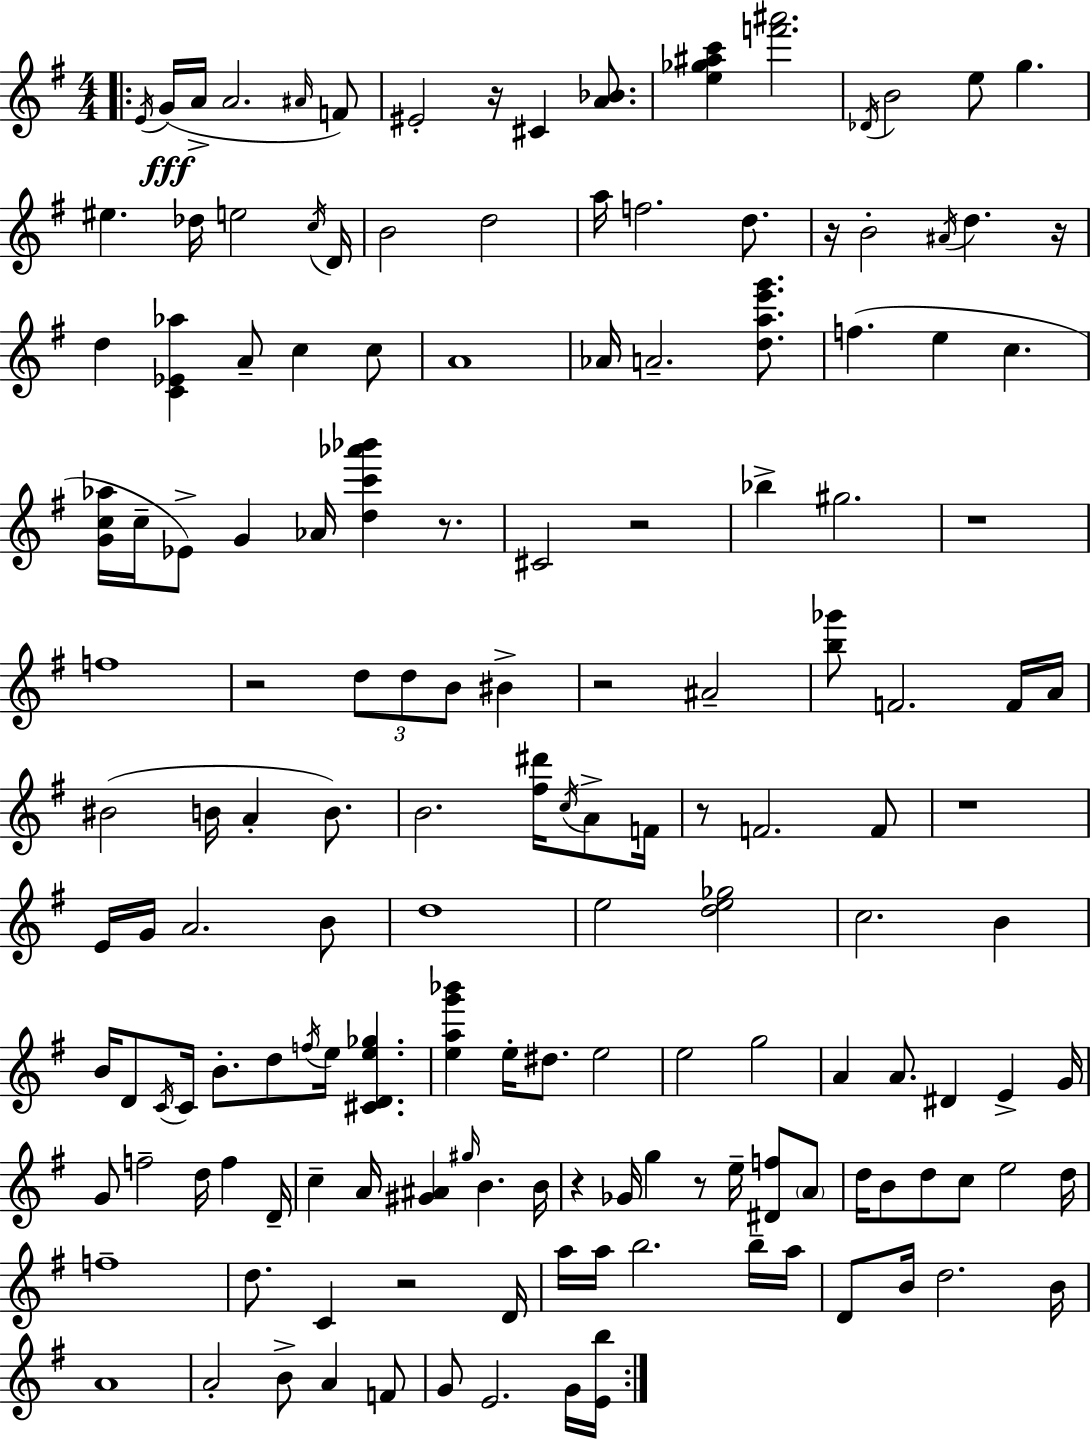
{
  \clef treble
  \numericTimeSignature
  \time 4/4
  \key e \minor
  \repeat volta 2 { \bar ".|:" \acciaccatura { e'16 }\fff g'16( a'16-> a'2. \grace { ais'16 } f'8) | eis'2-. r16 cis'4 <a' bes'>8. | <e'' ges'' ais'' c'''>4 <f''' ais'''>2. | \acciaccatura { des'16 } b'2 e''8 g''4. | \break eis''4. des''16 e''2 \acciaccatura { c''16 } d'16 | b'2 d''2 | a''16 f''2. d''8. | r16 b'2-. \acciaccatura { ais'16 } d''4. r16 | \break d''4 <c' ees' aes''>4 a'8-- c''4 c''8 | a'1 | aes'16 a'2.-- <d'' a'' e''' g'''>8. | f''4.( e''4 c''4. | \break <g' c'' aes''>16 c''16-- ees'8->) g'4 aes'16 <d'' c''' aes''' bes'''>4 r8. | cis'2 r2 | bes''4-> gis''2. | r1 | \break f''1 | r2 \tuplet 3/2 { d''8 d''8 b'8 } bis'4-> | r2 ais'2-- | <b'' ges'''>8 f'2. f'16 a'16 | \break bis'2( b'16 a'4-. b'8.) | b'2. <fis'' dis'''>16 \acciaccatura { c''16 } a'8-> f'16 | r8 f'2. f'8 | r1 | \break e'16 g'16 a'2. b'8 | d''1 | e''2 <d'' e'' ges''>2 | c''2. b'4 | \break b'16 d'8 \acciaccatura { c'16 } c'16 b'8.-. d''8 \acciaccatura { f''16 } e''16 <cis' d' e'' ges''>4. | <e'' a'' g''' bes'''>4 e''16-. dis''8. e''2 | e''2 g''2 | a'4 a'8. dis'4 e'4-> g'16 | \break g'8 f''2-- d''16 f''4 d'16-- | c''4-- a'16 <gis' ais'>4 \grace { gis''16 } b'4. b'16 | r4 ges'16 g''4 r8 e''16-- <dis' f''>8 \parenthesize a'8 | d''16 b'8 d''8 c''8 e''2 d''16 | \break f''1-- | d''8. c'4 r2 d'16 | a''16 a''16 b''2. b''16-- a''16 | d'8 b'16 d''2. b'16 | \break a'1 | a'2-. b'8-> a'4 f'8 | g'8 e'2. g'16 <e' b''>16 | }
}